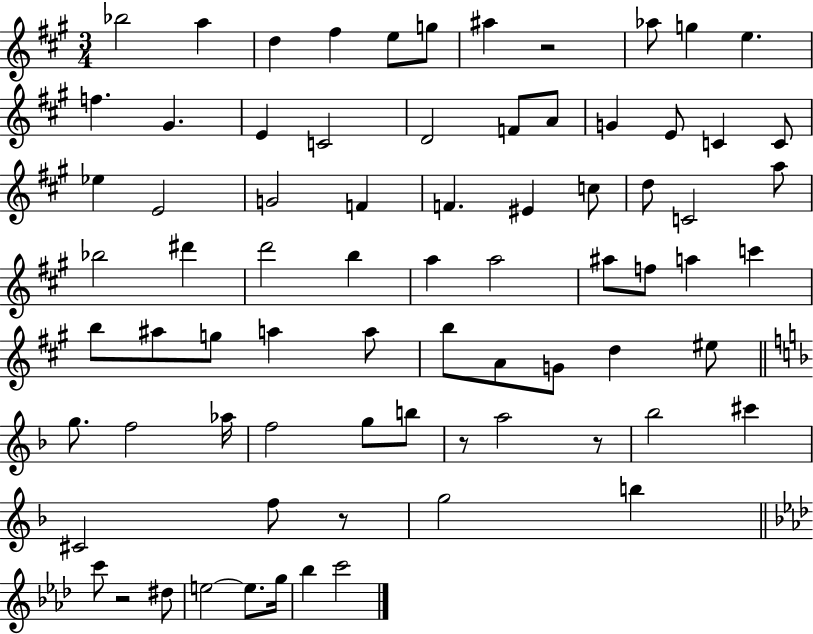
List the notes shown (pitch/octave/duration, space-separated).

Bb5/h A5/q D5/q F#5/q E5/e G5/e A#5/q R/h Ab5/e G5/q E5/q. F5/q. G#4/q. E4/q C4/h D4/h F4/e A4/e G4/q E4/e C4/q C4/e Eb5/q E4/h G4/h F4/q F4/q. E#4/q C5/e D5/e C4/h A5/e Bb5/h D#6/q D6/h B5/q A5/q A5/h A#5/e F5/e A5/q C6/q B5/e A#5/e G5/e A5/q A5/e B5/e A4/e G4/e D5/q E#5/e G5/e. F5/h Ab5/s F5/h G5/e B5/e R/e A5/h R/e Bb5/h C#6/q C#4/h F5/e R/e G5/h B5/q C6/e R/h D#5/e E5/h E5/e. G5/s Bb5/q C6/h